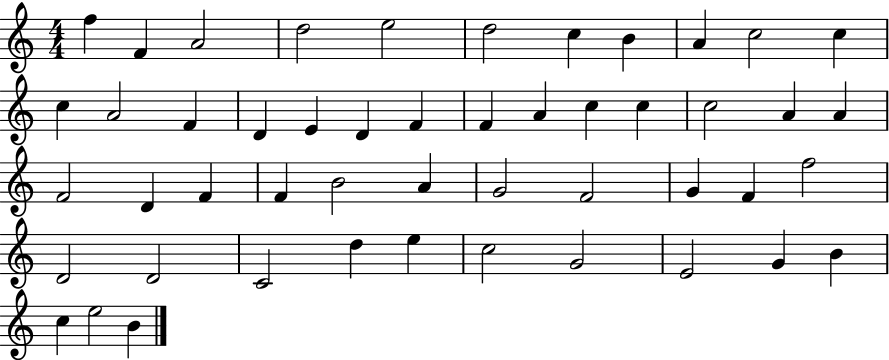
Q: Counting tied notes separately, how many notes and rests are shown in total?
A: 49